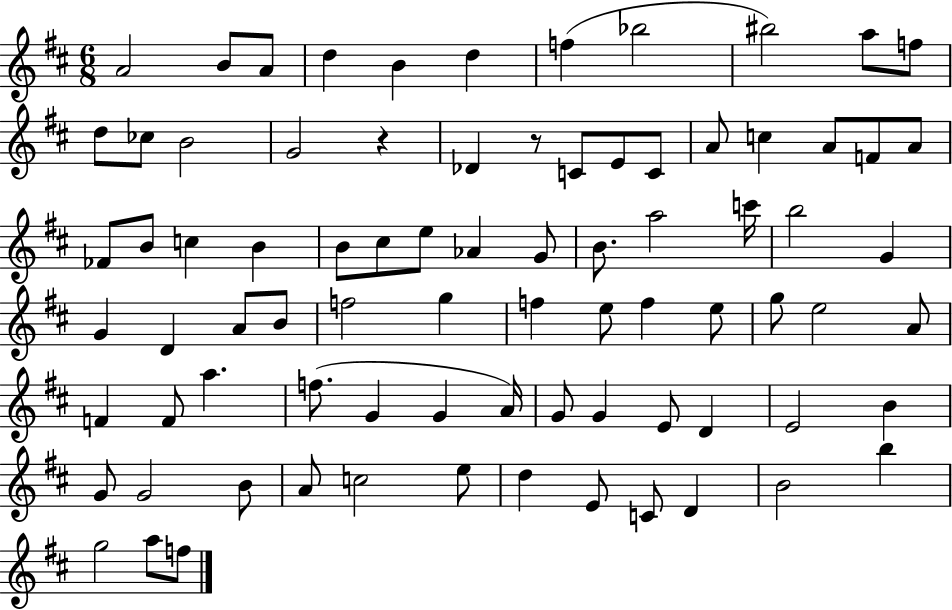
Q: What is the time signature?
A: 6/8